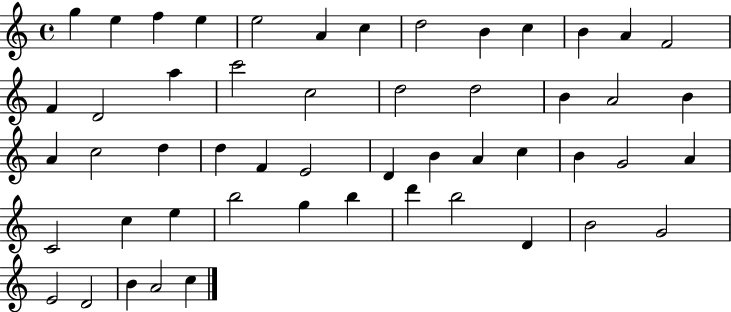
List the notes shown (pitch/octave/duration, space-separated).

G5/q E5/q F5/q E5/q E5/h A4/q C5/q D5/h B4/q C5/q B4/q A4/q F4/h F4/q D4/h A5/q C6/h C5/h D5/h D5/h B4/q A4/h B4/q A4/q C5/h D5/q D5/q F4/q E4/h D4/q B4/q A4/q C5/q B4/q G4/h A4/q C4/h C5/q E5/q B5/h G5/q B5/q D6/q B5/h D4/q B4/h G4/h E4/h D4/h B4/q A4/h C5/q